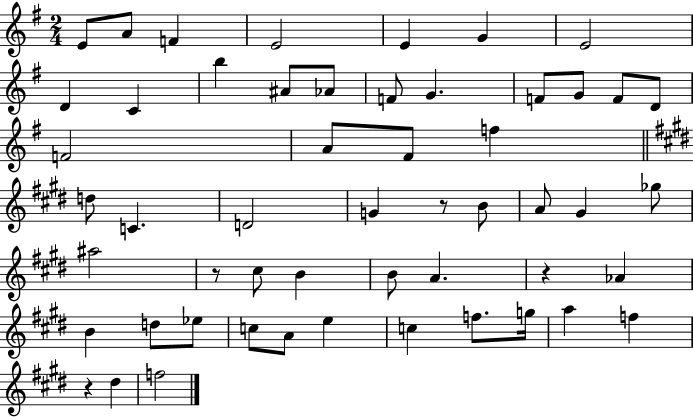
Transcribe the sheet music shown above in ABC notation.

X:1
T:
M:2/4
L:1/8
K:G
E A =F2 | E4 | E2 G2 | E4 |
D2 C2 | b2 ^A _A | =F G3 | =F G =F D |
=F4 | A F =f2 ||
K:E
=d =C3 | =D4 | =G2 z B | A G2 _g |
^a4 | z c B2 | B A3 | z2 _A2 |
B2 =d _e | =c A e2 | =c2 =f3/2 =g/2 | a2 =f2 |
z2 d2 | =f4 |]